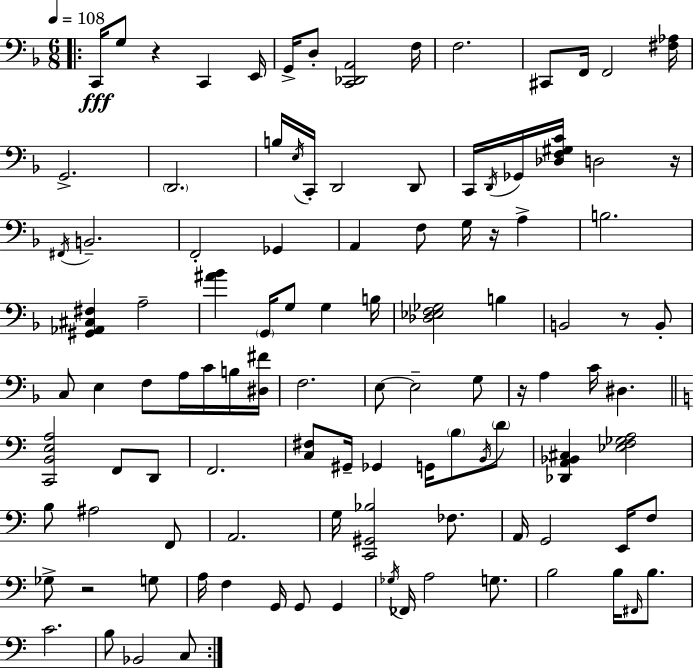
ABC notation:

X:1
T:
M:6/8
L:1/8
Q:1/4=108
K:F clef=bass
|: !fff!C,,/2 G, z2 C,,2 E,,/2 | !accent!G,,/2 .D, [C,,_D,,A,,]4 F,/2 | F,6 | ^C,, F,,/2 F,,4 [^F,_A,]/2 |
!accent!G,,6 | D,,6 | =B,/2 {/E,/2} .C,,/2 D,,4 D,, | C,,/2 {/D,,/2} _G,,/2 [_D,F,^G,C]/2 =D,4 z/2 |
{/^F,,/2} !tenuto!=B,,6 | .F,,4 _G,,2 | A,,2 F, G,/2 z/2 !accent!A,2 | =B,6 |
[^G,,_A,,^C,^F,]2 !tenuto!=A,4 | [^AB]2 G,,/2 G, G,2 =B,/2 | [_D,_E,F,_G,]4 =B,2 | =B,,4 z .=B,, |
C, E,2 F, A,/2 C/2 =B,/2 [^D,^F]/2 | F,6 | E,- !tenuto!E,4 G, | z/2 A,2 C/2 ^D,3 ||
K:C clef=bass
[C,,B,,E,A,]4 F,, D,, | F,,6 | [C,^F,] !tenuto!^G,,/2 _G,,2 =G,,/2 B, {/B,,/2} D | [_D,,A,,_B,,^C,]2 [_E,F,_G,A,]4 |
B, ^A,4 F,, | A,,6 | G,/2 [C,,^G,,_B,]4 _F,3/2 | A,,/2 G,,4 E,,/2 F, |
!accent!_G, z4 =G, | A,/2 F,2 G,,/2 G,, G,,2 | {/_G,/2} _F,,/2 A,4 =G,3/2 | B,4 B,/2 {^F,,/2} B,3/2 |
C6 | B, _B,,4 C, :|